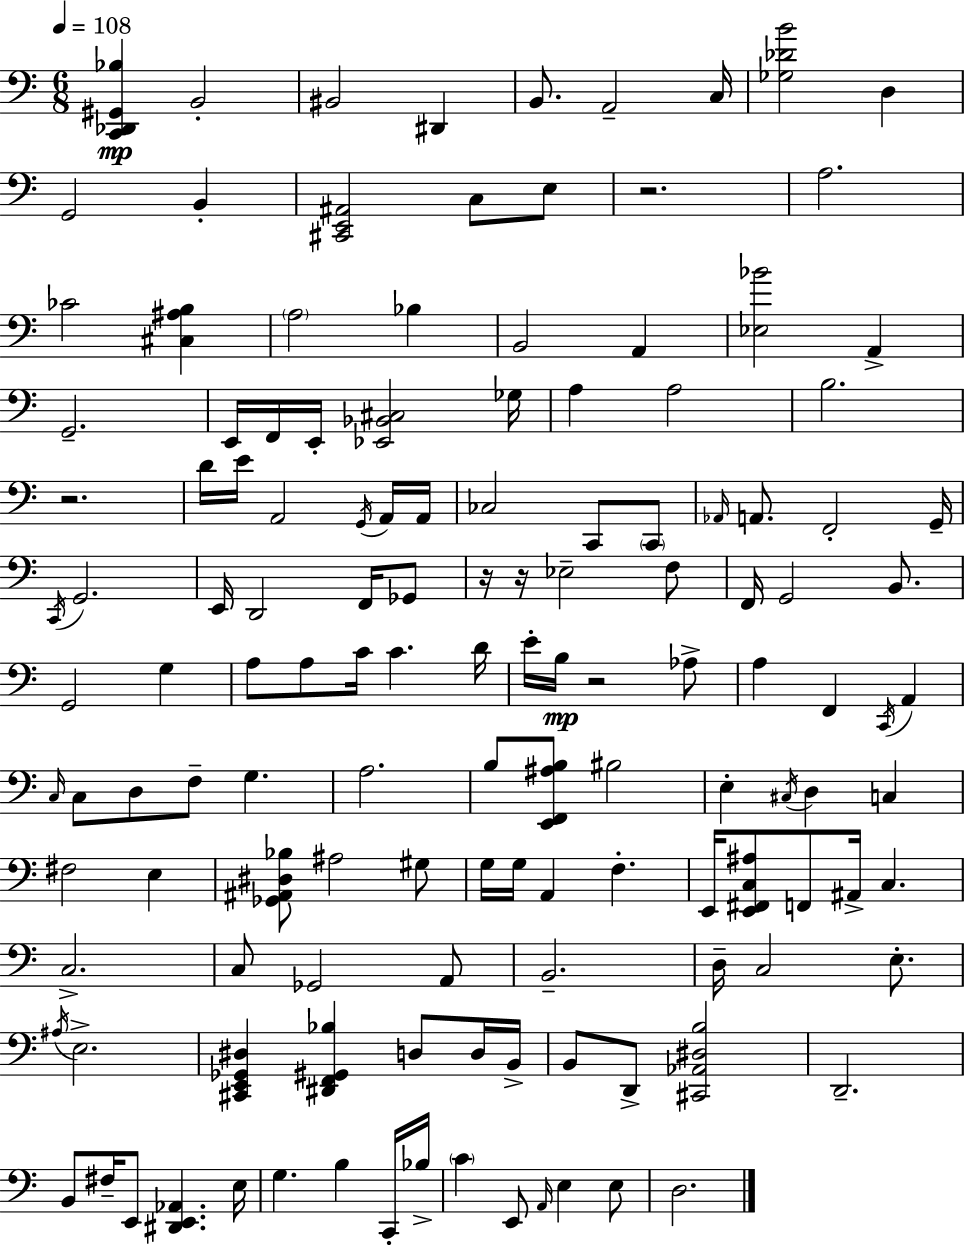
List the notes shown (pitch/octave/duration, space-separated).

[C2,Db2,G#2,Bb3]/q B2/h B#2/h D#2/q B2/e. A2/h C3/s [Gb3,Db4,B4]/h D3/q G2/h B2/q [C#2,E2,A#2]/h C3/e E3/e R/h. A3/h. Cb4/h [C#3,A#3,B3]/q A3/h Bb3/q B2/h A2/q [Eb3,Bb4]/h A2/q G2/h. E2/s F2/s E2/s [Eb2,Bb2,C#3]/h Gb3/s A3/q A3/h B3/h. R/h. D4/s E4/s A2/h {G2/s} A2/s A2/s Cb3/h C2/e C2/e {Ab2/s} A2/e. F2/h G2/s {C2/s} G2/h. E2/s D2/h F2/s Gb2/e R/s R/s Eb3/h F3/e F2/s G2/h B2/e. G2/h G3/q A3/e A3/e C4/s C4/q. D4/s E4/s B3/s R/h Ab3/e A3/q F2/q {C2/s} A2/q {C3/s} C3/e D3/e F3/e G3/q. A3/h. B3/e [E2,F2,A#3,B3]/e B#3/h E3/q {C#3/s} D3/q C3/q F#3/h E3/q [Gb2,A#2,D#3,Bb3]/e A#3/h G#3/e G3/s G3/s A2/q F3/q. E2/s [E2,F#2,C3,A#3]/e F2/e A#2/s C3/q. C3/h. C3/e Gb2/h A2/e B2/h. D3/s C3/h E3/e. {A#3/s} E3/h. [C#2,E2,Gb2,D#3]/q [D#2,F2,G#2,Bb3]/q D3/e D3/s B2/s B2/e D2/e [C#2,Ab2,D#3,B3]/h D2/h. B2/e F#3/s E2/e [D#2,E2,Ab2]/q. E3/s G3/q. B3/q C2/s Bb3/s C4/q E2/e {A2/s} E3/q E3/e D3/h.